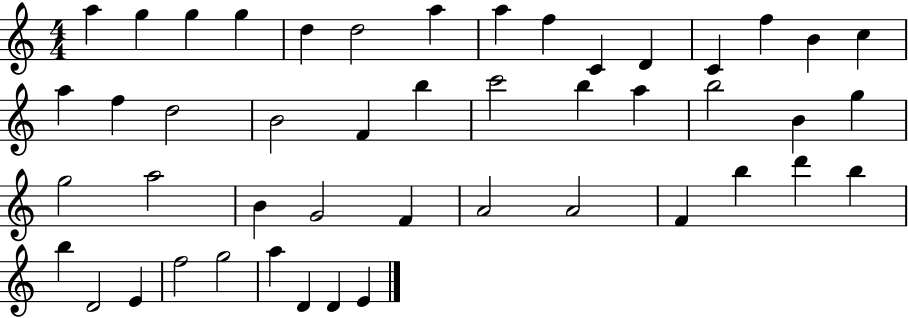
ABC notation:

X:1
T:
M:4/4
L:1/8
K:C
a2 g2 g2 g2 | d2 d4 a2 | a2 f2 C2 D2 | C2 f2 B2 c2 |
a2 f2 d4 | B4 F2 b2 | c'4 b2 a2 | b4 B2 g2 |
g4 a4 | B2 G4 F2 | A4 A4 | F2 b2 d'2 b2 |
b2 D4 E2 | f4 g4 | a2 D2 D2 E2 |]